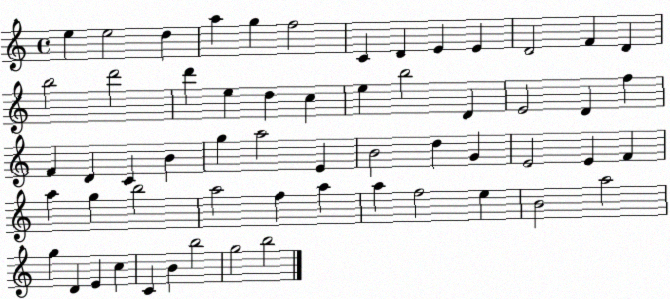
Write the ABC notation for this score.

X:1
T:
M:C
L:1/8
K:C
e2 e4 d2 | a2 g2 f4 | C2 D2 E2 E2 | D4 F2 D2 |
b4 d'4 | d'2 e2 d2 c2 | e2 b4 D2 | E4 D2 f2 |
F2 D2 C2 B2 | g2 a4 E2 | B4 d2 G2 | E4 E2 F2 |
a2 g2 b4 | a4 f2 a2 | a2 f4 e2 | B4 a4 |
g2 D2 E2 c2 | C2 B2 b4 | g4 b4 |]